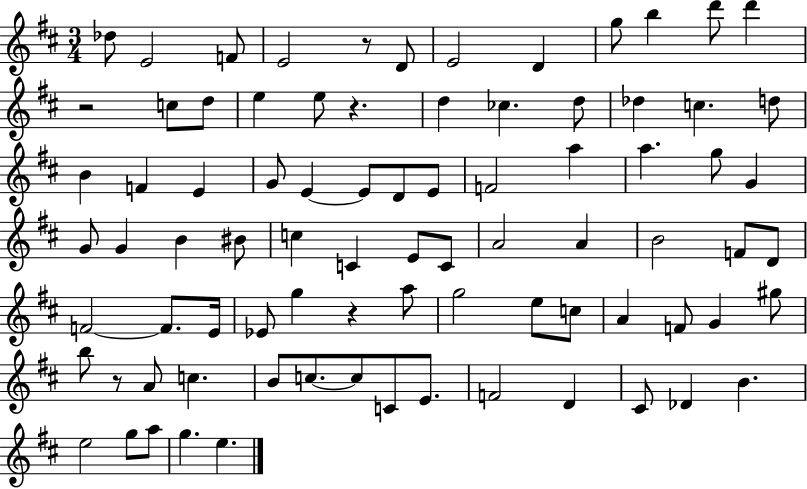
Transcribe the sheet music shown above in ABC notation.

X:1
T:
M:3/4
L:1/8
K:D
_d E4 =F | E4 z D | E4 D2 | g b2 d' d'2 |
z4 =c d | e2 e z3 | d2 _c3 d | _d2 =c3 =d |
B2 =F2 E2 | G E2- E D E | =F4 a2 | a3 g G2 |
G G2 B2 ^B | =c2 =C2 E =C | A4 A2 | B4 =F D |
=F4- =F3/2 E/2 | _E g2 z2 a | g4 e =c | A2 =F G2 ^g |
b z A =c3 | B =c3/2- =c =C E3/2 | =F4 D2 | C _D2 B3 |
e4 g a | g3 e3 |]